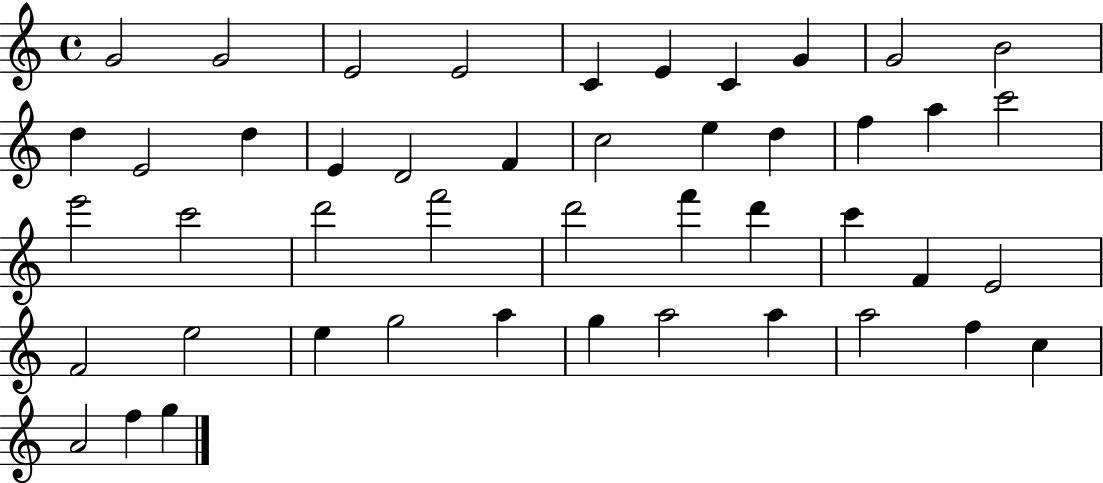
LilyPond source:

{
  \clef treble
  \time 4/4
  \defaultTimeSignature
  \key c \major
  g'2 g'2 | e'2 e'2 | c'4 e'4 c'4 g'4 | g'2 b'2 | \break d''4 e'2 d''4 | e'4 d'2 f'4 | c''2 e''4 d''4 | f''4 a''4 c'''2 | \break e'''2 c'''2 | d'''2 f'''2 | d'''2 f'''4 d'''4 | c'''4 f'4 e'2 | \break f'2 e''2 | e''4 g''2 a''4 | g''4 a''2 a''4 | a''2 f''4 c''4 | \break a'2 f''4 g''4 | \bar "|."
}